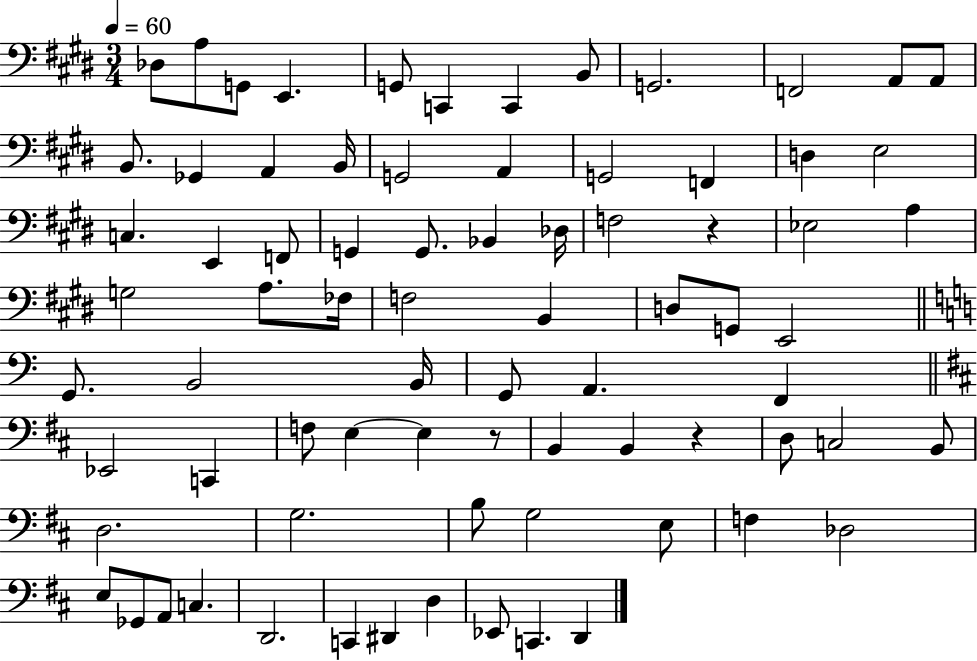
Db3/e A3/e G2/e E2/q. G2/e C2/q C2/q B2/e G2/h. F2/h A2/e A2/e B2/e. Gb2/q A2/q B2/s G2/h A2/q G2/h F2/q D3/q E3/h C3/q. E2/q F2/e G2/q G2/e. Bb2/q Db3/s F3/h R/q Eb3/h A3/q G3/h A3/e. Fb3/s F3/h B2/q D3/e G2/e E2/h G2/e. B2/h B2/s G2/e A2/q. F2/q Eb2/h C2/q F3/e E3/q E3/q R/e B2/q B2/q R/q D3/e C3/h B2/e D3/h. G3/h. B3/e G3/h E3/e F3/q Db3/h E3/e Gb2/e A2/e C3/q. D2/h. C2/q D#2/q D3/q Eb2/e C2/q. D2/q